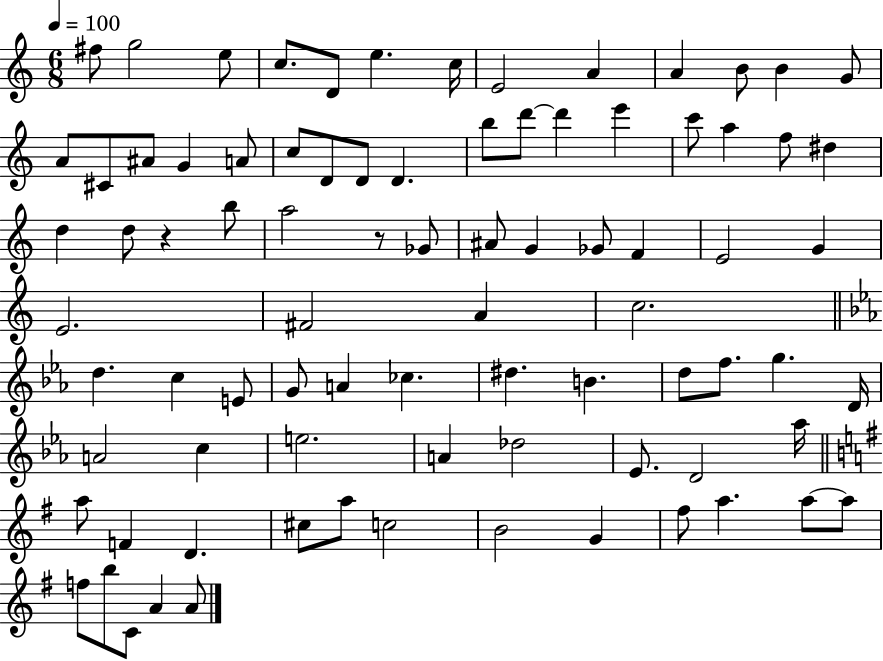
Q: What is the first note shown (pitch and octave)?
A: F#5